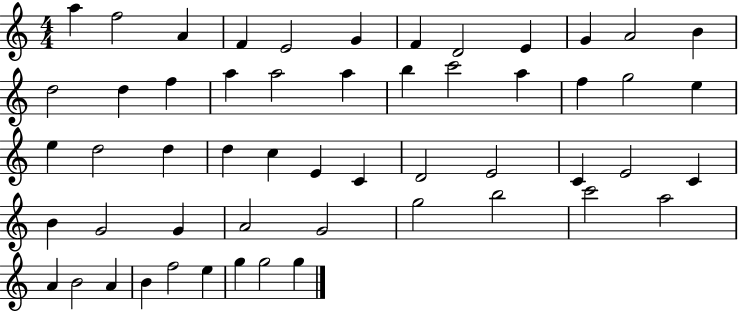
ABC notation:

X:1
T:
M:4/4
L:1/8
K:C
a2 f4 A2 | F2 E4 G2 | F2 D4 E2 | G2 A4 B2 |
d4 d2 f2 | a2 a4 a2 | b2 c'4 a2 | f2 g4 e2 |
e2 d4 d2 | d2 c2 E2 C2 | D4 E4 | C2 E4 C2 |
B2 G4 G2 | A4 G4 | g4 b4 | c'4 a4 |
A2 B4 A2 | B2 f4 e2 | g2 g4 g2 |]